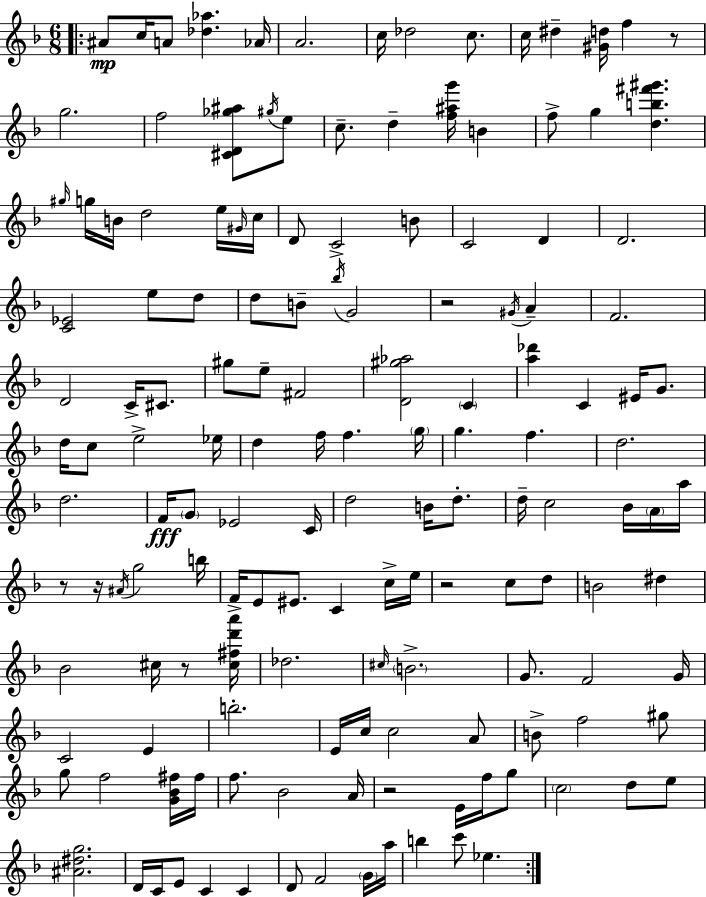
{
  \clef treble
  \numericTimeSignature
  \time 6/8
  \key d \minor
  \repeat volta 2 { \bar ".|:" ais'8\mp c''16 a'8 <des'' aes''>4. aes'16 | a'2. | c''16 des''2 c''8. | c''16 dis''4-- <gis' d''>16 f''4 r8 | \break g''2. | f''2 <cis' d' ges'' ais''>8 \acciaccatura { gis''16 } e''8 | c''8.-- d''4-- <f'' ais'' g'''>16 b'4 | f''8-> g''4 <d'' b'' fis''' gis'''>4. | \break \grace { gis''16 } g''16 b'16 d''2 e''16 \grace { gis'16 } c''16 | d'8 c'2-> b'8 | c'2 d'4 | d'2. | \break <c' ees'>2 e''8 d''8 | d''8 b'8-- \acciaccatura { bes''16 } g'2 | r2 \acciaccatura { gis'16 } a'4-- | f'2. | \break d'2 c'16-> cis'8. | gis''8 e''8-- fis'2 | <d' gis'' aes''>2 \parenthesize c'4 | <a'' des'''>4 c'4 eis'16 g'8. | \break d''16 c''8 e''2-> ees''16 | d''4 f''16 f''4. \parenthesize g''16 | g''4. f''4. | d''2. | \break d''2. | f'16\fff \parenthesize g'8 ees'2 c'16 | d''2 b'16 d''8.-. | d''16-- c''2 bes'16 \parenthesize a'16 a''16 | \break r8 r16 \acciaccatura { ais'16 } g''2 b''16 | f'16-> e'8 eis'8. c'4 c''16-> e''16 | r2 c''8 d''8 | b'2 dis''4 | \break bes'2 cis''16 r8 <cis'' fis'' d''' a'''>16 | des''2. | \grace { cis''16 } \parenthesize b'2.-> | g'8. f'2 g'16 | \break c'2 e'4 | b''2.-. | e'16 c''16 c''2 a'8 | b'8-> f''2 gis''8 | \break g''8 f''2 <g' bes' fis''>16 fis''16 | f''8. bes'2 a'16 | r2 e'16 f''16 g''8 | \parenthesize c''2 d''8 e''8 | \break <ais' dis'' g''>2. | d'16 c'16 e'8 c'4 c'4 | d'8 f'2 \parenthesize g'16 a''16 | b''4 c'''8 ees''4. | \break }
}